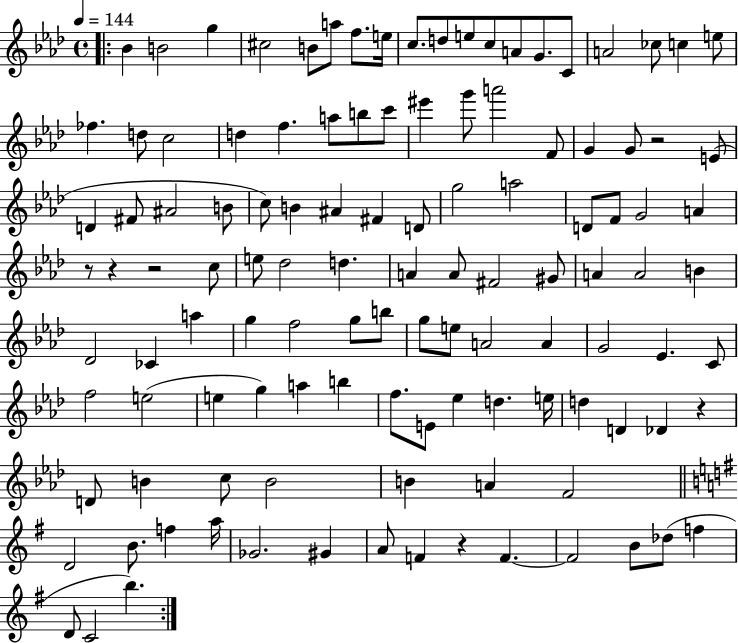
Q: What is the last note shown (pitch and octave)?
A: B5